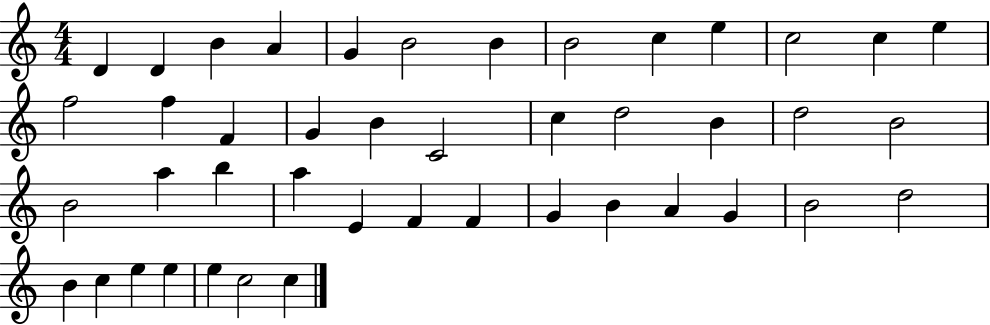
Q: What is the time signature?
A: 4/4